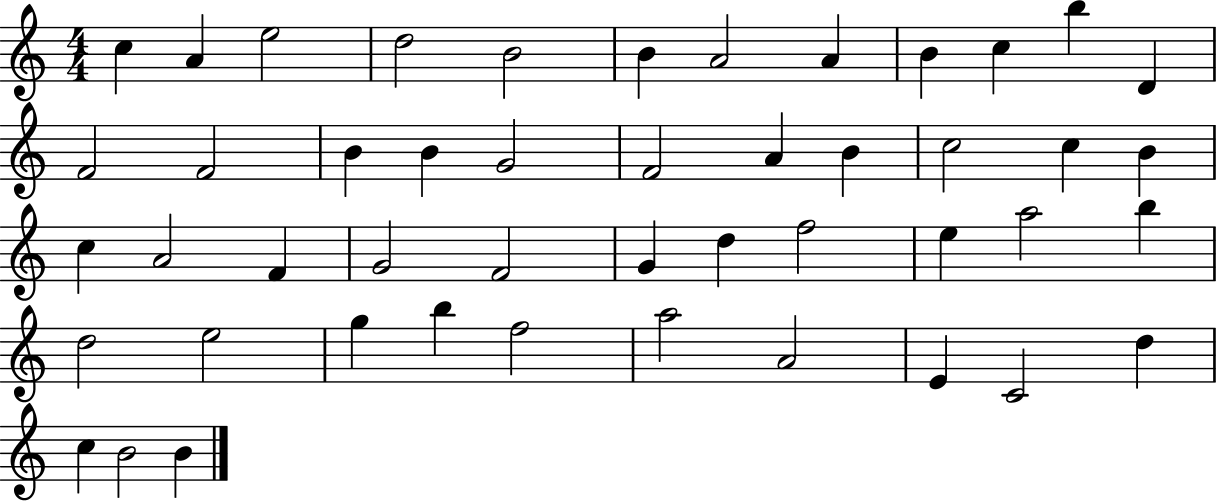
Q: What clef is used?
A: treble